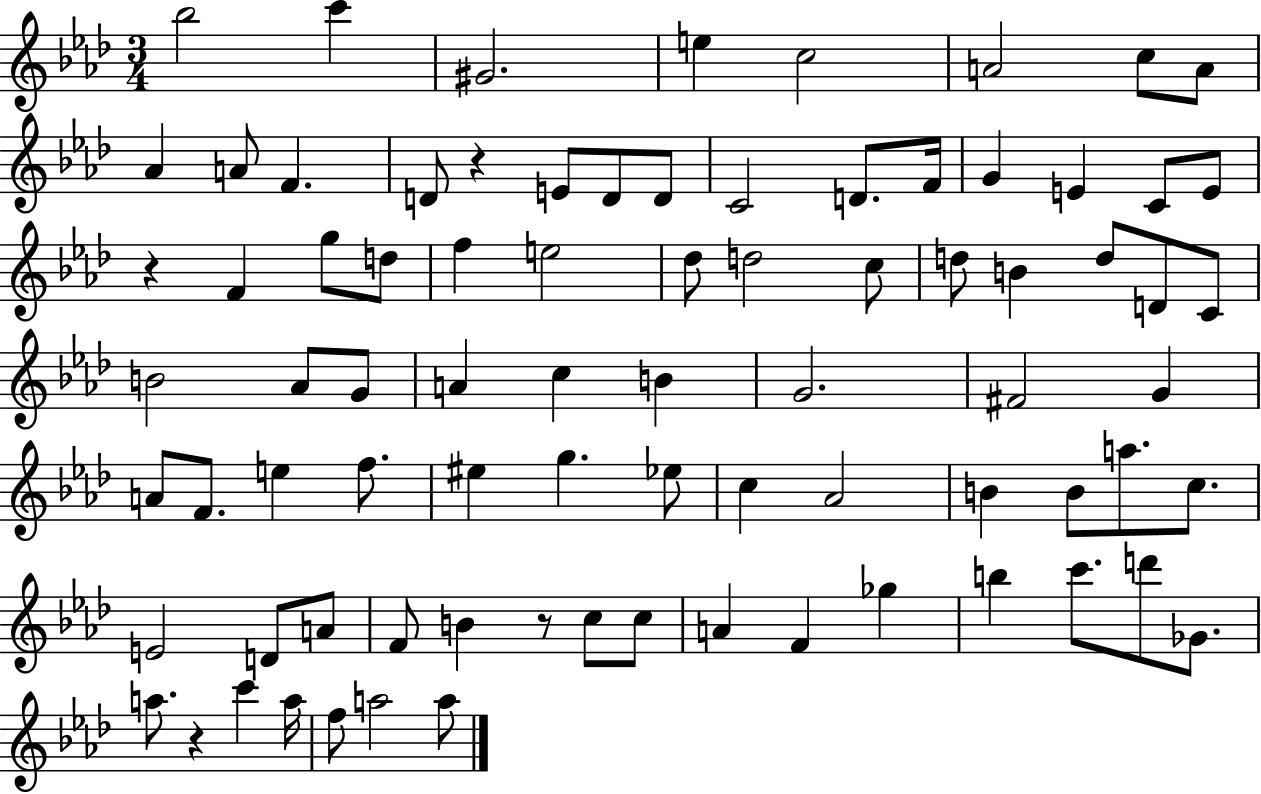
X:1
T:
M:3/4
L:1/8
K:Ab
b4 c'2 | ^G6 | =e2 c4 | =A4 c =A |
A2 =A F3 | =D z2 =E =D =D | C4 =D3/2 F/2 | G2 =E2 C =E |
z2 F2 g =d | f2 =e4 | d =d4 c | =d =B2 =d =D C |
=B4 A G | =A2 c2 =B2 | G6 | ^F4 G2 |
=A F3/2 =e2 f3/2 | ^e2 g3 _e | c2 A4 | =B2 =B =a3/2 c3/2 |
=E4 =D =A | F =B2 z c c | =A2 F2 _g2 | =b2 c'3/2 =d' _G3/2 |
=a3/2 z2 c'2 =a/2 | f =a4 =a |]